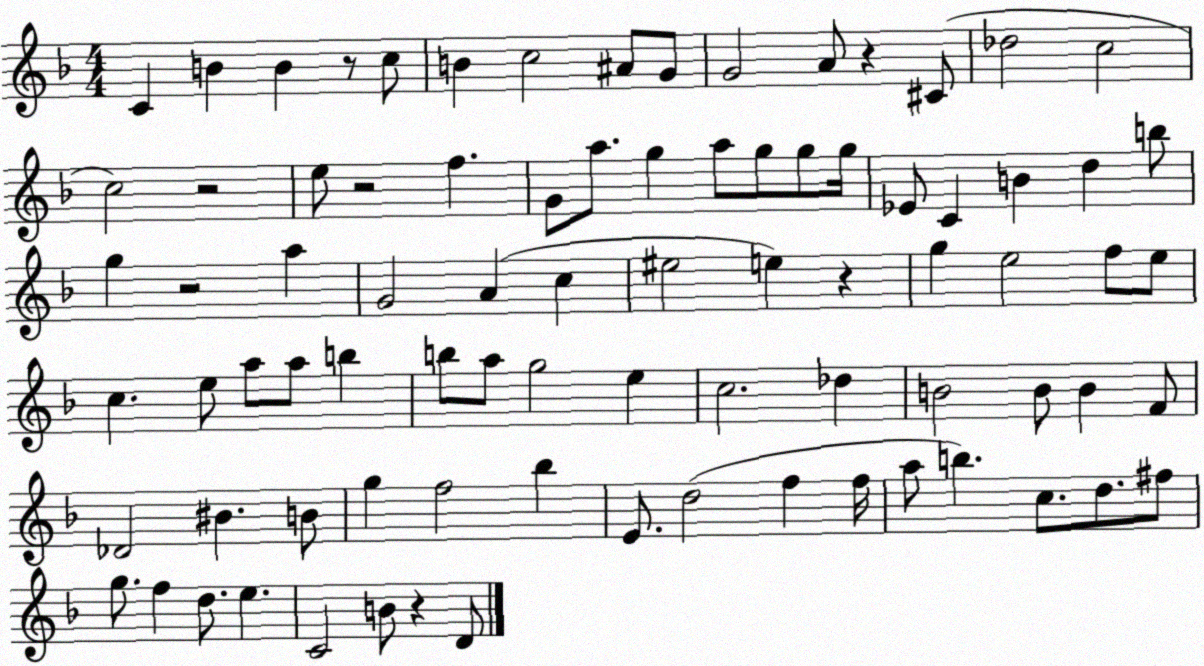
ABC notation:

X:1
T:
M:4/4
L:1/8
K:F
C2 =B2 =B2 z c | =B2 c4 ^A G | G4 A z2 (^C | _d4 c4 |
c4) z4 | e z4 f3 | G a3/2 g2 a g g g/2 | _E C2 =B2 d2 =b |
g2 z4 a2 | G4 (A2 c2 | ^e4 =e2) z2 | g2 e4 f e |
c3 e a a =b2 | =b a g4 e2 | c6 _d2 | =B4 =B =B2 F |
_D4 ^B3 =B | g2 f4 b2 | E3/2 (d4 f2 f/2 | a =b3) c3/2 d3/2 ^f |
g3/2 f2 d3/2 e3 | C4 =B z2 D |]